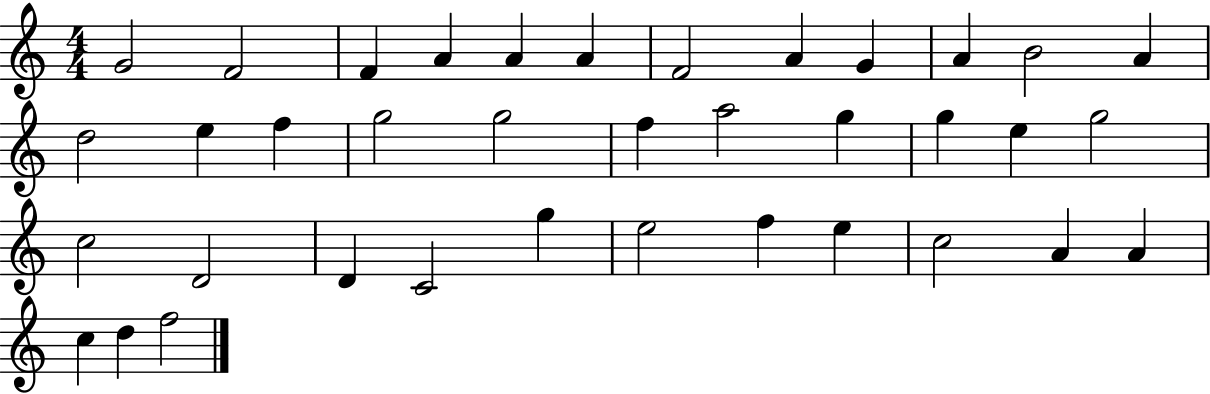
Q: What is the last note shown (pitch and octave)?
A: F5